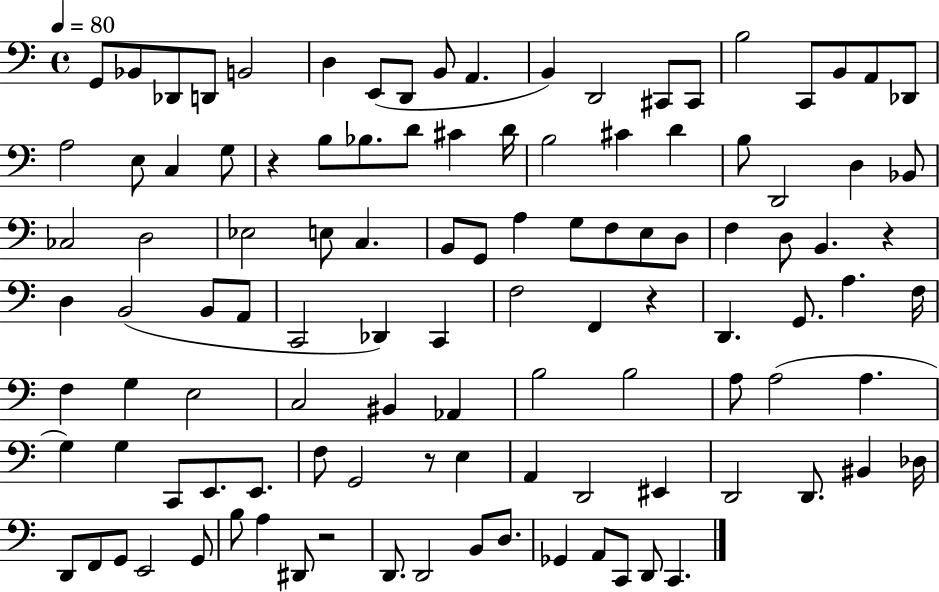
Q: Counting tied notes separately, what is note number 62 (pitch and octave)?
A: A3